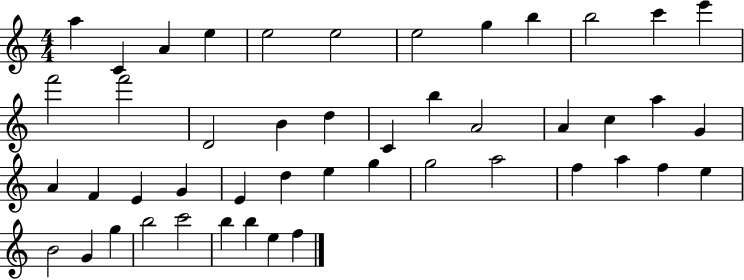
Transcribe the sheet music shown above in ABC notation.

X:1
T:
M:4/4
L:1/8
K:C
a2 C2 A2 e2 | e4 e4 | e4 g2 b2 | b4 c'2 e'2 |
f'4 f'4 | D4 B2 d2 | C2 b2 A4 | A2 c2 a2 G2 |
A2 F2 E2 G2 | E2 d2 e2 g2 | g4 a4 | f2 a2 f2 e2 |
B4 G2 g2 | b4 c'4 | b2 b2 e2 f2 |]